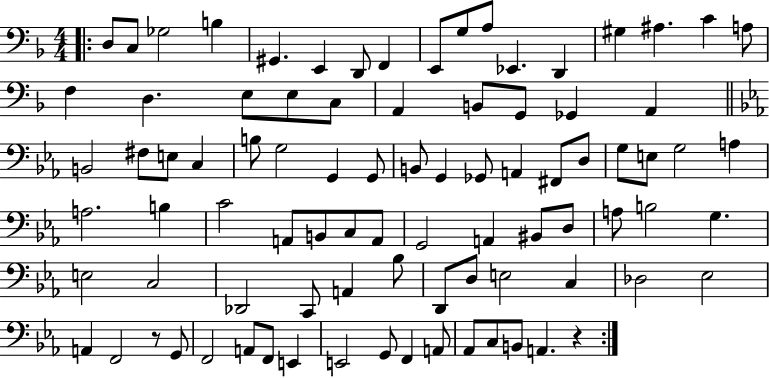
D3/e C3/e Gb3/h B3/q G#2/q. E2/q D2/e F2/q E2/e G3/e A3/e Eb2/q. D2/q G#3/q A#3/q. C4/q A3/e F3/q D3/q. E3/e E3/e C3/e A2/q B2/e G2/e Gb2/q A2/q B2/h F#3/e E3/e C3/q B3/e G3/h G2/q G2/e B2/e G2/q Gb2/e A2/q F#2/e D3/e G3/e E3/e G3/h A3/q A3/h. B3/q C4/h A2/e B2/e C3/e A2/e G2/h A2/q B#2/e D3/e A3/e B3/h G3/q. E3/h C3/h Db2/h C2/e A2/q Bb3/e D2/e D3/e E3/h C3/q Db3/h Eb3/h A2/q F2/h R/e G2/e F2/h A2/e F2/e E2/q E2/h G2/e F2/q A2/e Ab2/e C3/e B2/e A2/q. R/q